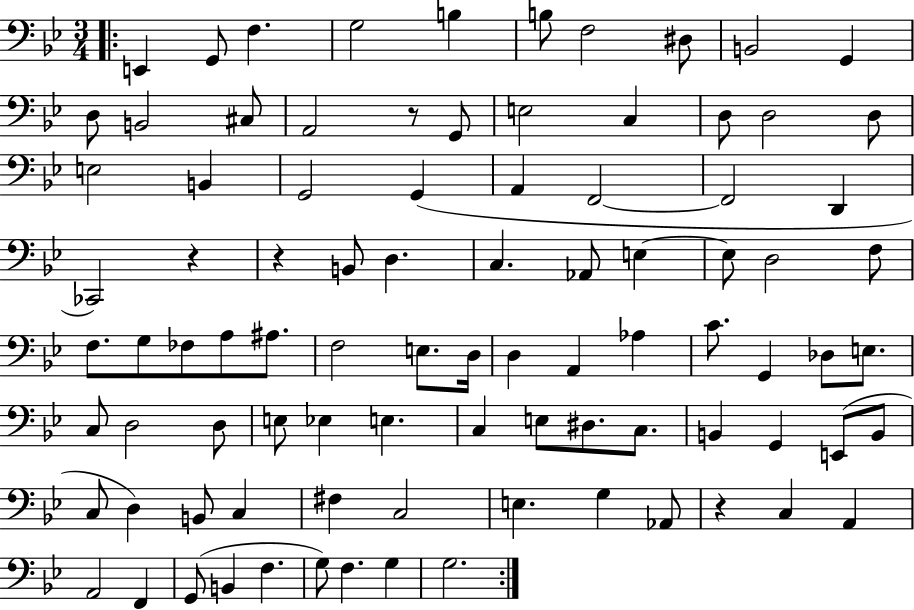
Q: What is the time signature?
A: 3/4